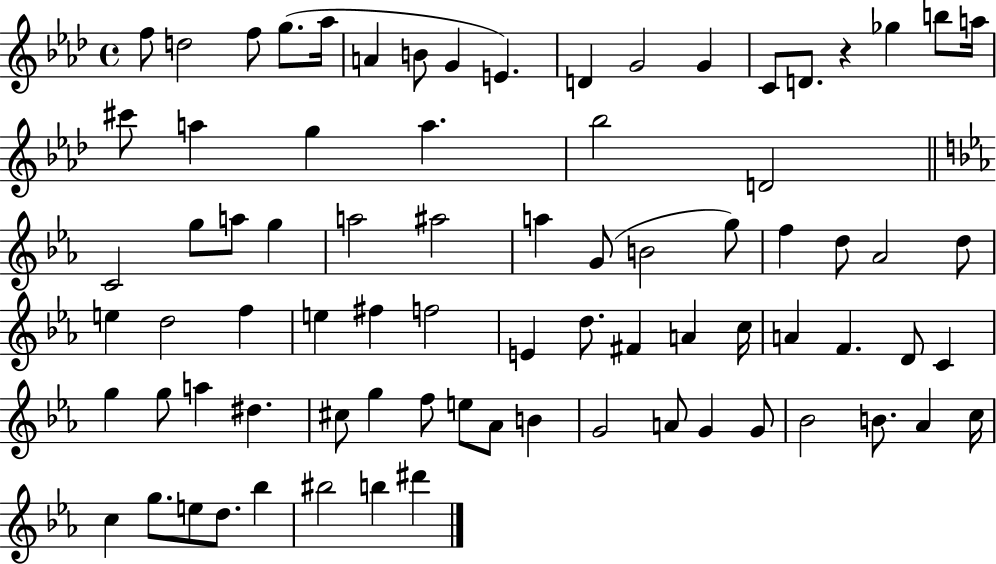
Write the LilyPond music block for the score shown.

{
  \clef treble
  \time 4/4
  \defaultTimeSignature
  \key aes \major
  f''8 d''2 f''8 g''8.( aes''16 | a'4 b'8 g'4 e'4.) | d'4 g'2 g'4 | c'8 d'8. r4 ges''4 b''8 a''16 | \break cis'''8 a''4 g''4 a''4. | bes''2 d'2 | \bar "||" \break \key ees \major c'2 g''8 a''8 g''4 | a''2 ais''2 | a''4 g'8( b'2 g''8) | f''4 d''8 aes'2 d''8 | \break e''4 d''2 f''4 | e''4 fis''4 f''2 | e'4 d''8. fis'4 a'4 c''16 | a'4 f'4. d'8 c'4 | \break g''4 g''8 a''4 dis''4. | cis''8 g''4 f''8 e''8 aes'8 b'4 | g'2 a'8 g'4 g'8 | bes'2 b'8. aes'4 c''16 | \break c''4 g''8. e''8 d''8. bes''4 | bis''2 b''4 dis'''4 | \bar "|."
}